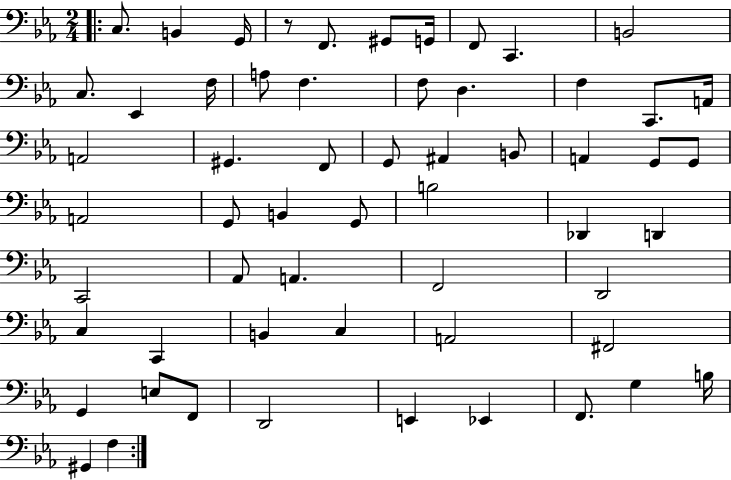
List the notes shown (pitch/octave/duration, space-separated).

C3/e. B2/q G2/s R/e F2/e. G#2/e G2/s F2/e C2/q. B2/h C3/e. Eb2/q F3/s A3/e F3/q. F3/e D3/q. F3/q C2/e. A2/s A2/h G#2/q. F2/e G2/e A#2/q B2/e A2/q G2/e G2/e A2/h G2/e B2/q G2/e B3/h Db2/q D2/q C2/h Ab2/e A2/q. F2/h D2/h C3/q C2/q B2/q C3/q A2/h F#2/h G2/q E3/e F2/e D2/h E2/q Eb2/q F2/e. G3/q B3/s G#2/q F3/q